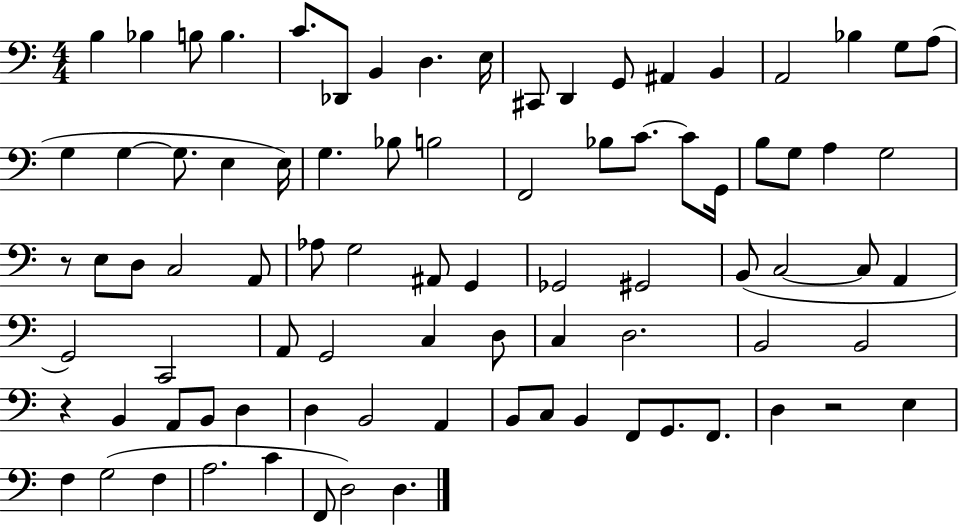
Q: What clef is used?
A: bass